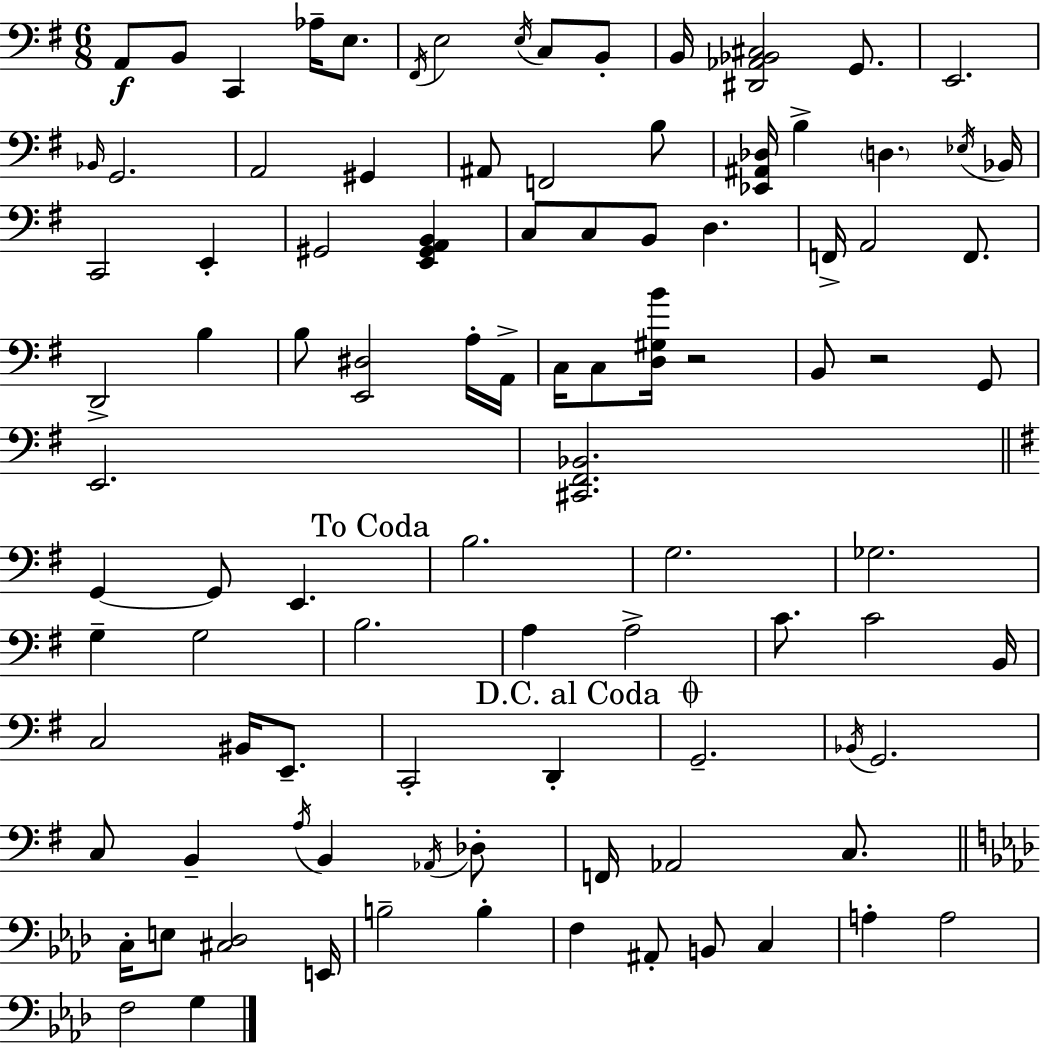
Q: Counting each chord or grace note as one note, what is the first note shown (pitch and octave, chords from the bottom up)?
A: A2